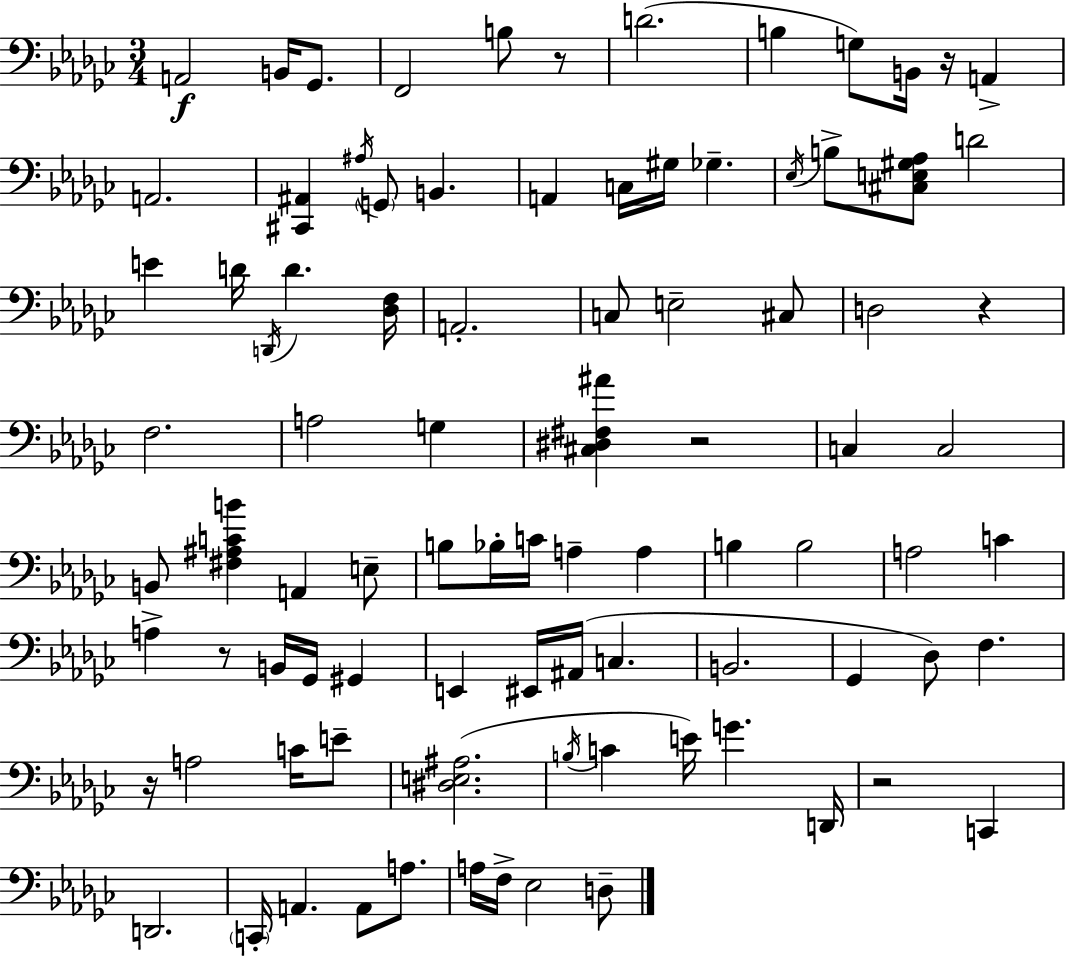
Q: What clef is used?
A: bass